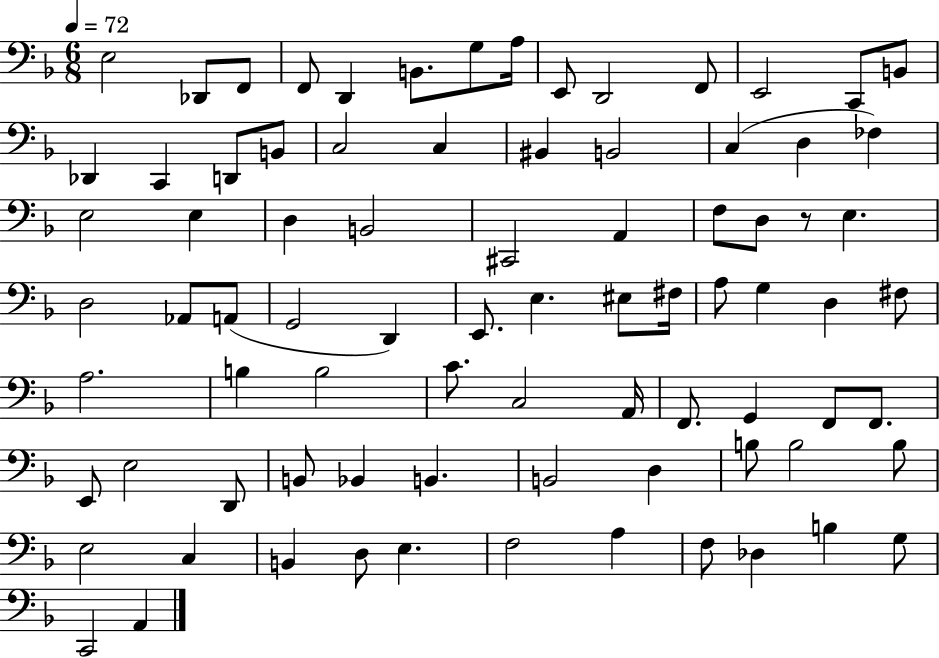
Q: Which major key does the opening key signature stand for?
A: F major